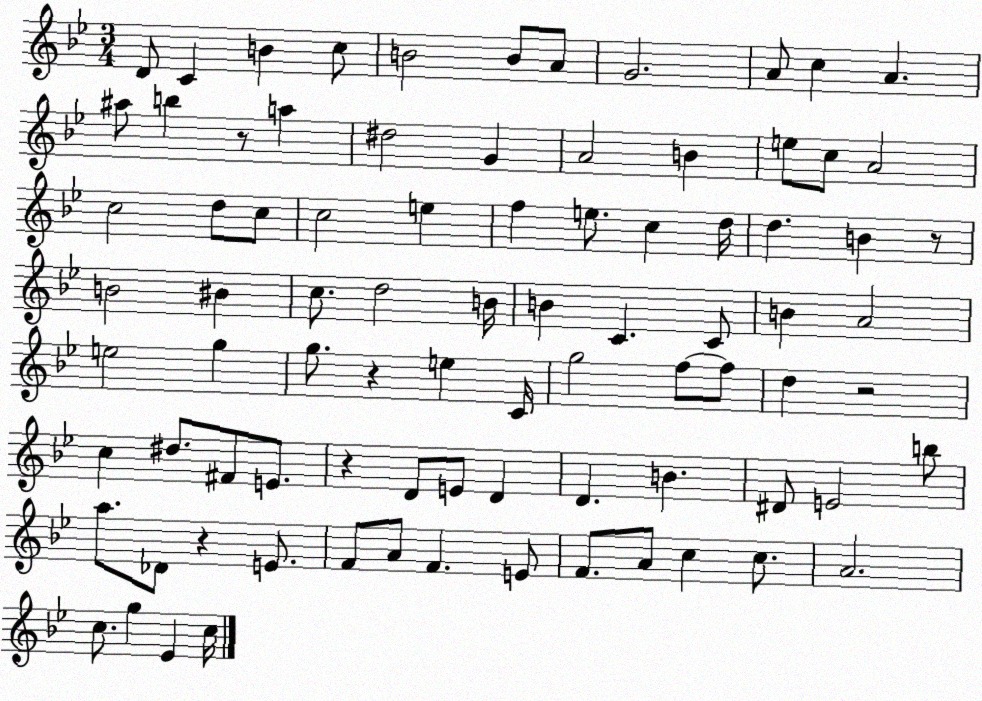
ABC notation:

X:1
T:
M:3/4
L:1/8
K:Bb
D C2 =B2 c | =B4 =B A | G6 | A c2 A3 |
^a =b2 z =a2 | ^d4 G2 | A4 =B2 | =e c A4 |
c4 d c | c4 =e2 | f2 =e3/2 c2 d/2 | d3 =B2 z |
=B4 ^B2 | c3/2 d4 =B/2 | =B2 C3 C | =B2 A4 |
=e4 g2 | g3/2 z2 =e2 C/2 | g4 f- f | d2 z4 |
c2 ^d3/2 ^F =E3/2 | z2 D =E D2 | D3 =B3 | ^D =E4 =b |
a3/2 _D z2 =E3/2 | F A F3 =E | F3/2 A c2 c3/2 | A6 |
c3/2 g2 E2 c/2 |]